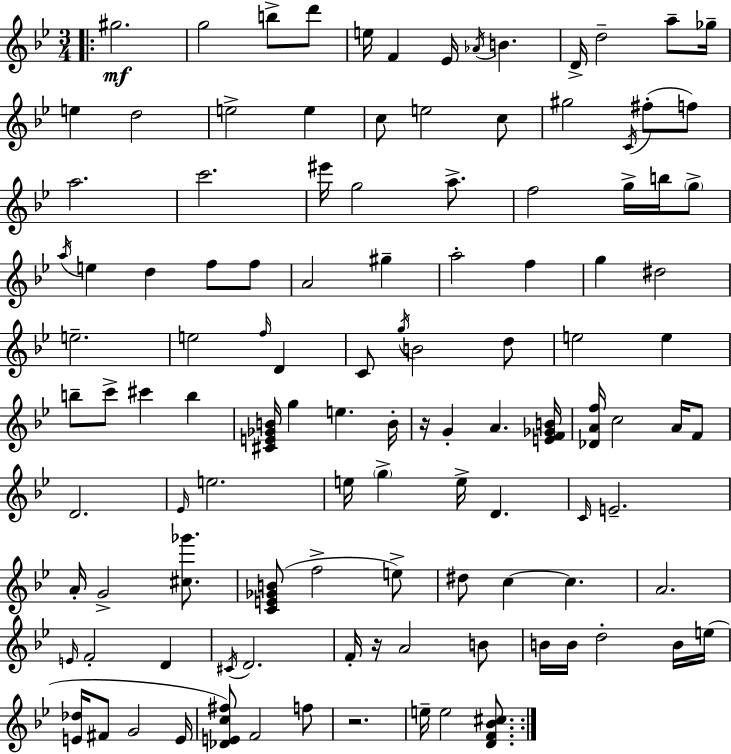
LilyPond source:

{
  \clef treble
  \numericTimeSignature
  \time 3/4
  \key bes \major
  \repeat volta 2 { \bar ".|:" gis''2.\mf | g''2 b''8-> d'''8 | e''16 f'4 ees'16 \acciaccatura { aes'16 } b'4. | d'16-> d''2-- a''8-- ges''16-- | \break e''4 d''2 | e''2-> e''4 | c''8 e''2 c''8 | gis''2 \acciaccatura { c'16 }( fis''8-. f''8) | \break a''2. | c'''2. | eis'''16 g''2 a''8.-> | f''2 g''16-> b''16 \parenthesize g''8-> | \break \acciaccatura { a''16 } e''4 d''4 f''8 f''8 | a'2 gis''4-- | a''2-. f''4 | g''4 dis''2 | \break e''2.-- | e''2 \grace { f''16 } d'4 | c'8 \acciaccatura { g''16 } b'2 d''8 | e''2 e''4 | \break b''8-- c'''8-> cis'''4 b''4 | <cis' e' ges' b'>16 g''4 e''4. b'16-. | r16 g'4-. a'4. <e' f' ges' b'>16 | <des' a' f''>16 c''2 a'16 f'8 | \break d'2. | \grace { ees'16 } e''2. | e''16 \parenthesize g''4-> e''16-> d'4. | \grace { c'16 } e'2.-- | \break a'16-. g'2-> <cis'' ges'''>8. | <c' e' ges' b'>8( f''2-> e''8->) | dis''8 c''4~ c''4. | a'2. | \break \grace { e'16 } f'2-. d'4 | \acciaccatura { cis'16 } d'2. | f'16-. r16 a'2 b'8 | b'16 b'16 d''2-. b'16 e''16( | \break <e' des''>16 fis'8 g'2 e'16 | <des' e' c'' fis''>8) f'2 f''8 | r2. | e''16-- e''2 <d' f' bes' cis''>8. | \break }
}